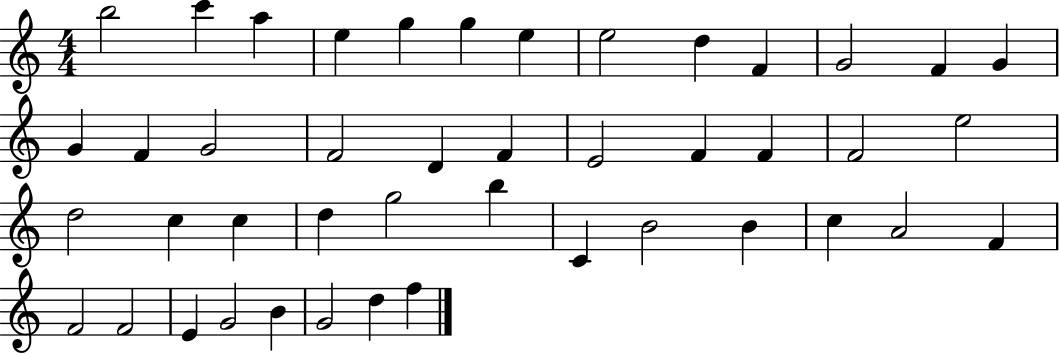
B5/h C6/q A5/q E5/q G5/q G5/q E5/q E5/h D5/q F4/q G4/h F4/q G4/q G4/q F4/q G4/h F4/h D4/q F4/q E4/h F4/q F4/q F4/h E5/h D5/h C5/q C5/q D5/q G5/h B5/q C4/q B4/h B4/q C5/q A4/h F4/q F4/h F4/h E4/q G4/h B4/q G4/h D5/q F5/q